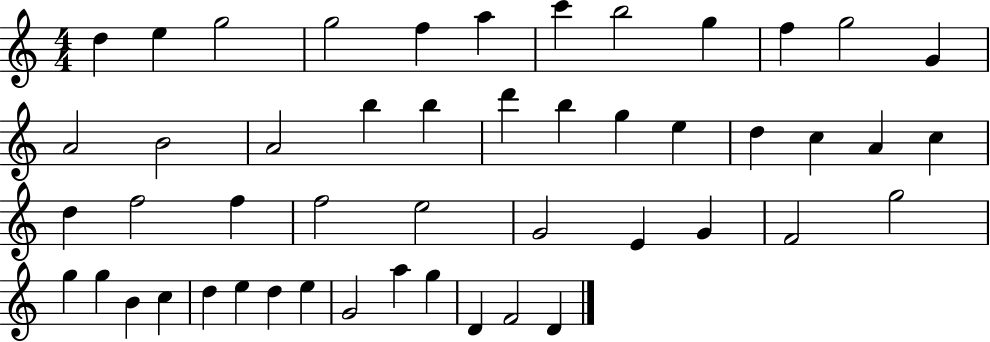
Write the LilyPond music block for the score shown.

{
  \clef treble
  \numericTimeSignature
  \time 4/4
  \key c \major
  d''4 e''4 g''2 | g''2 f''4 a''4 | c'''4 b''2 g''4 | f''4 g''2 g'4 | \break a'2 b'2 | a'2 b''4 b''4 | d'''4 b''4 g''4 e''4 | d''4 c''4 a'4 c''4 | \break d''4 f''2 f''4 | f''2 e''2 | g'2 e'4 g'4 | f'2 g''2 | \break g''4 g''4 b'4 c''4 | d''4 e''4 d''4 e''4 | g'2 a''4 g''4 | d'4 f'2 d'4 | \break \bar "|."
}